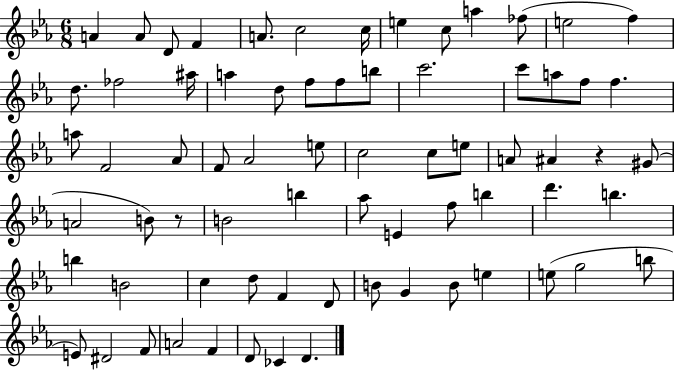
A4/q A4/e D4/e F4/q A4/e. C5/h C5/s E5/q C5/e A5/q Fb5/e E5/h F5/q D5/e. Fb5/h A#5/s A5/q D5/e F5/e F5/e B5/e C6/h. C6/e A5/e F5/e F5/q. A5/e F4/h Ab4/e F4/e Ab4/h E5/e C5/h C5/e E5/e A4/e A#4/q R/q G#4/e A4/h B4/e R/e B4/h B5/q Ab5/e E4/q F5/e B5/q D6/q. B5/q. B5/q B4/h C5/q D5/e F4/q D4/e B4/e G4/q B4/e E5/q E5/e G5/h B5/e E4/e D#4/h F4/e A4/h F4/q D4/e Cb4/q D4/q.